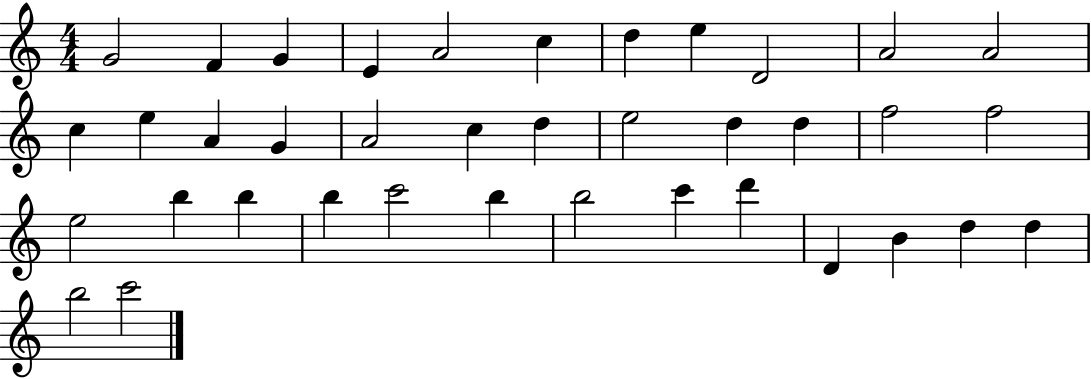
X:1
T:
M:4/4
L:1/8
K:C
G4 F2 G2 | E2 A4 c2 | d2 e2 D4 | A4 A4 |
c2 e2 A2 G2 | A4 c2 d2 | e4 d2 d2 | f4 f4 |
e4 b2 b2 | b2 c'4 b2 | b4 c'2 d'2 | D2 B2 d2 d2 |
b4 c'4 |]